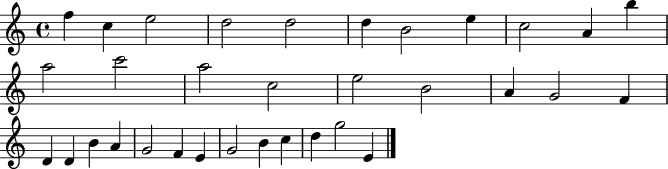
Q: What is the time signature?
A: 4/4